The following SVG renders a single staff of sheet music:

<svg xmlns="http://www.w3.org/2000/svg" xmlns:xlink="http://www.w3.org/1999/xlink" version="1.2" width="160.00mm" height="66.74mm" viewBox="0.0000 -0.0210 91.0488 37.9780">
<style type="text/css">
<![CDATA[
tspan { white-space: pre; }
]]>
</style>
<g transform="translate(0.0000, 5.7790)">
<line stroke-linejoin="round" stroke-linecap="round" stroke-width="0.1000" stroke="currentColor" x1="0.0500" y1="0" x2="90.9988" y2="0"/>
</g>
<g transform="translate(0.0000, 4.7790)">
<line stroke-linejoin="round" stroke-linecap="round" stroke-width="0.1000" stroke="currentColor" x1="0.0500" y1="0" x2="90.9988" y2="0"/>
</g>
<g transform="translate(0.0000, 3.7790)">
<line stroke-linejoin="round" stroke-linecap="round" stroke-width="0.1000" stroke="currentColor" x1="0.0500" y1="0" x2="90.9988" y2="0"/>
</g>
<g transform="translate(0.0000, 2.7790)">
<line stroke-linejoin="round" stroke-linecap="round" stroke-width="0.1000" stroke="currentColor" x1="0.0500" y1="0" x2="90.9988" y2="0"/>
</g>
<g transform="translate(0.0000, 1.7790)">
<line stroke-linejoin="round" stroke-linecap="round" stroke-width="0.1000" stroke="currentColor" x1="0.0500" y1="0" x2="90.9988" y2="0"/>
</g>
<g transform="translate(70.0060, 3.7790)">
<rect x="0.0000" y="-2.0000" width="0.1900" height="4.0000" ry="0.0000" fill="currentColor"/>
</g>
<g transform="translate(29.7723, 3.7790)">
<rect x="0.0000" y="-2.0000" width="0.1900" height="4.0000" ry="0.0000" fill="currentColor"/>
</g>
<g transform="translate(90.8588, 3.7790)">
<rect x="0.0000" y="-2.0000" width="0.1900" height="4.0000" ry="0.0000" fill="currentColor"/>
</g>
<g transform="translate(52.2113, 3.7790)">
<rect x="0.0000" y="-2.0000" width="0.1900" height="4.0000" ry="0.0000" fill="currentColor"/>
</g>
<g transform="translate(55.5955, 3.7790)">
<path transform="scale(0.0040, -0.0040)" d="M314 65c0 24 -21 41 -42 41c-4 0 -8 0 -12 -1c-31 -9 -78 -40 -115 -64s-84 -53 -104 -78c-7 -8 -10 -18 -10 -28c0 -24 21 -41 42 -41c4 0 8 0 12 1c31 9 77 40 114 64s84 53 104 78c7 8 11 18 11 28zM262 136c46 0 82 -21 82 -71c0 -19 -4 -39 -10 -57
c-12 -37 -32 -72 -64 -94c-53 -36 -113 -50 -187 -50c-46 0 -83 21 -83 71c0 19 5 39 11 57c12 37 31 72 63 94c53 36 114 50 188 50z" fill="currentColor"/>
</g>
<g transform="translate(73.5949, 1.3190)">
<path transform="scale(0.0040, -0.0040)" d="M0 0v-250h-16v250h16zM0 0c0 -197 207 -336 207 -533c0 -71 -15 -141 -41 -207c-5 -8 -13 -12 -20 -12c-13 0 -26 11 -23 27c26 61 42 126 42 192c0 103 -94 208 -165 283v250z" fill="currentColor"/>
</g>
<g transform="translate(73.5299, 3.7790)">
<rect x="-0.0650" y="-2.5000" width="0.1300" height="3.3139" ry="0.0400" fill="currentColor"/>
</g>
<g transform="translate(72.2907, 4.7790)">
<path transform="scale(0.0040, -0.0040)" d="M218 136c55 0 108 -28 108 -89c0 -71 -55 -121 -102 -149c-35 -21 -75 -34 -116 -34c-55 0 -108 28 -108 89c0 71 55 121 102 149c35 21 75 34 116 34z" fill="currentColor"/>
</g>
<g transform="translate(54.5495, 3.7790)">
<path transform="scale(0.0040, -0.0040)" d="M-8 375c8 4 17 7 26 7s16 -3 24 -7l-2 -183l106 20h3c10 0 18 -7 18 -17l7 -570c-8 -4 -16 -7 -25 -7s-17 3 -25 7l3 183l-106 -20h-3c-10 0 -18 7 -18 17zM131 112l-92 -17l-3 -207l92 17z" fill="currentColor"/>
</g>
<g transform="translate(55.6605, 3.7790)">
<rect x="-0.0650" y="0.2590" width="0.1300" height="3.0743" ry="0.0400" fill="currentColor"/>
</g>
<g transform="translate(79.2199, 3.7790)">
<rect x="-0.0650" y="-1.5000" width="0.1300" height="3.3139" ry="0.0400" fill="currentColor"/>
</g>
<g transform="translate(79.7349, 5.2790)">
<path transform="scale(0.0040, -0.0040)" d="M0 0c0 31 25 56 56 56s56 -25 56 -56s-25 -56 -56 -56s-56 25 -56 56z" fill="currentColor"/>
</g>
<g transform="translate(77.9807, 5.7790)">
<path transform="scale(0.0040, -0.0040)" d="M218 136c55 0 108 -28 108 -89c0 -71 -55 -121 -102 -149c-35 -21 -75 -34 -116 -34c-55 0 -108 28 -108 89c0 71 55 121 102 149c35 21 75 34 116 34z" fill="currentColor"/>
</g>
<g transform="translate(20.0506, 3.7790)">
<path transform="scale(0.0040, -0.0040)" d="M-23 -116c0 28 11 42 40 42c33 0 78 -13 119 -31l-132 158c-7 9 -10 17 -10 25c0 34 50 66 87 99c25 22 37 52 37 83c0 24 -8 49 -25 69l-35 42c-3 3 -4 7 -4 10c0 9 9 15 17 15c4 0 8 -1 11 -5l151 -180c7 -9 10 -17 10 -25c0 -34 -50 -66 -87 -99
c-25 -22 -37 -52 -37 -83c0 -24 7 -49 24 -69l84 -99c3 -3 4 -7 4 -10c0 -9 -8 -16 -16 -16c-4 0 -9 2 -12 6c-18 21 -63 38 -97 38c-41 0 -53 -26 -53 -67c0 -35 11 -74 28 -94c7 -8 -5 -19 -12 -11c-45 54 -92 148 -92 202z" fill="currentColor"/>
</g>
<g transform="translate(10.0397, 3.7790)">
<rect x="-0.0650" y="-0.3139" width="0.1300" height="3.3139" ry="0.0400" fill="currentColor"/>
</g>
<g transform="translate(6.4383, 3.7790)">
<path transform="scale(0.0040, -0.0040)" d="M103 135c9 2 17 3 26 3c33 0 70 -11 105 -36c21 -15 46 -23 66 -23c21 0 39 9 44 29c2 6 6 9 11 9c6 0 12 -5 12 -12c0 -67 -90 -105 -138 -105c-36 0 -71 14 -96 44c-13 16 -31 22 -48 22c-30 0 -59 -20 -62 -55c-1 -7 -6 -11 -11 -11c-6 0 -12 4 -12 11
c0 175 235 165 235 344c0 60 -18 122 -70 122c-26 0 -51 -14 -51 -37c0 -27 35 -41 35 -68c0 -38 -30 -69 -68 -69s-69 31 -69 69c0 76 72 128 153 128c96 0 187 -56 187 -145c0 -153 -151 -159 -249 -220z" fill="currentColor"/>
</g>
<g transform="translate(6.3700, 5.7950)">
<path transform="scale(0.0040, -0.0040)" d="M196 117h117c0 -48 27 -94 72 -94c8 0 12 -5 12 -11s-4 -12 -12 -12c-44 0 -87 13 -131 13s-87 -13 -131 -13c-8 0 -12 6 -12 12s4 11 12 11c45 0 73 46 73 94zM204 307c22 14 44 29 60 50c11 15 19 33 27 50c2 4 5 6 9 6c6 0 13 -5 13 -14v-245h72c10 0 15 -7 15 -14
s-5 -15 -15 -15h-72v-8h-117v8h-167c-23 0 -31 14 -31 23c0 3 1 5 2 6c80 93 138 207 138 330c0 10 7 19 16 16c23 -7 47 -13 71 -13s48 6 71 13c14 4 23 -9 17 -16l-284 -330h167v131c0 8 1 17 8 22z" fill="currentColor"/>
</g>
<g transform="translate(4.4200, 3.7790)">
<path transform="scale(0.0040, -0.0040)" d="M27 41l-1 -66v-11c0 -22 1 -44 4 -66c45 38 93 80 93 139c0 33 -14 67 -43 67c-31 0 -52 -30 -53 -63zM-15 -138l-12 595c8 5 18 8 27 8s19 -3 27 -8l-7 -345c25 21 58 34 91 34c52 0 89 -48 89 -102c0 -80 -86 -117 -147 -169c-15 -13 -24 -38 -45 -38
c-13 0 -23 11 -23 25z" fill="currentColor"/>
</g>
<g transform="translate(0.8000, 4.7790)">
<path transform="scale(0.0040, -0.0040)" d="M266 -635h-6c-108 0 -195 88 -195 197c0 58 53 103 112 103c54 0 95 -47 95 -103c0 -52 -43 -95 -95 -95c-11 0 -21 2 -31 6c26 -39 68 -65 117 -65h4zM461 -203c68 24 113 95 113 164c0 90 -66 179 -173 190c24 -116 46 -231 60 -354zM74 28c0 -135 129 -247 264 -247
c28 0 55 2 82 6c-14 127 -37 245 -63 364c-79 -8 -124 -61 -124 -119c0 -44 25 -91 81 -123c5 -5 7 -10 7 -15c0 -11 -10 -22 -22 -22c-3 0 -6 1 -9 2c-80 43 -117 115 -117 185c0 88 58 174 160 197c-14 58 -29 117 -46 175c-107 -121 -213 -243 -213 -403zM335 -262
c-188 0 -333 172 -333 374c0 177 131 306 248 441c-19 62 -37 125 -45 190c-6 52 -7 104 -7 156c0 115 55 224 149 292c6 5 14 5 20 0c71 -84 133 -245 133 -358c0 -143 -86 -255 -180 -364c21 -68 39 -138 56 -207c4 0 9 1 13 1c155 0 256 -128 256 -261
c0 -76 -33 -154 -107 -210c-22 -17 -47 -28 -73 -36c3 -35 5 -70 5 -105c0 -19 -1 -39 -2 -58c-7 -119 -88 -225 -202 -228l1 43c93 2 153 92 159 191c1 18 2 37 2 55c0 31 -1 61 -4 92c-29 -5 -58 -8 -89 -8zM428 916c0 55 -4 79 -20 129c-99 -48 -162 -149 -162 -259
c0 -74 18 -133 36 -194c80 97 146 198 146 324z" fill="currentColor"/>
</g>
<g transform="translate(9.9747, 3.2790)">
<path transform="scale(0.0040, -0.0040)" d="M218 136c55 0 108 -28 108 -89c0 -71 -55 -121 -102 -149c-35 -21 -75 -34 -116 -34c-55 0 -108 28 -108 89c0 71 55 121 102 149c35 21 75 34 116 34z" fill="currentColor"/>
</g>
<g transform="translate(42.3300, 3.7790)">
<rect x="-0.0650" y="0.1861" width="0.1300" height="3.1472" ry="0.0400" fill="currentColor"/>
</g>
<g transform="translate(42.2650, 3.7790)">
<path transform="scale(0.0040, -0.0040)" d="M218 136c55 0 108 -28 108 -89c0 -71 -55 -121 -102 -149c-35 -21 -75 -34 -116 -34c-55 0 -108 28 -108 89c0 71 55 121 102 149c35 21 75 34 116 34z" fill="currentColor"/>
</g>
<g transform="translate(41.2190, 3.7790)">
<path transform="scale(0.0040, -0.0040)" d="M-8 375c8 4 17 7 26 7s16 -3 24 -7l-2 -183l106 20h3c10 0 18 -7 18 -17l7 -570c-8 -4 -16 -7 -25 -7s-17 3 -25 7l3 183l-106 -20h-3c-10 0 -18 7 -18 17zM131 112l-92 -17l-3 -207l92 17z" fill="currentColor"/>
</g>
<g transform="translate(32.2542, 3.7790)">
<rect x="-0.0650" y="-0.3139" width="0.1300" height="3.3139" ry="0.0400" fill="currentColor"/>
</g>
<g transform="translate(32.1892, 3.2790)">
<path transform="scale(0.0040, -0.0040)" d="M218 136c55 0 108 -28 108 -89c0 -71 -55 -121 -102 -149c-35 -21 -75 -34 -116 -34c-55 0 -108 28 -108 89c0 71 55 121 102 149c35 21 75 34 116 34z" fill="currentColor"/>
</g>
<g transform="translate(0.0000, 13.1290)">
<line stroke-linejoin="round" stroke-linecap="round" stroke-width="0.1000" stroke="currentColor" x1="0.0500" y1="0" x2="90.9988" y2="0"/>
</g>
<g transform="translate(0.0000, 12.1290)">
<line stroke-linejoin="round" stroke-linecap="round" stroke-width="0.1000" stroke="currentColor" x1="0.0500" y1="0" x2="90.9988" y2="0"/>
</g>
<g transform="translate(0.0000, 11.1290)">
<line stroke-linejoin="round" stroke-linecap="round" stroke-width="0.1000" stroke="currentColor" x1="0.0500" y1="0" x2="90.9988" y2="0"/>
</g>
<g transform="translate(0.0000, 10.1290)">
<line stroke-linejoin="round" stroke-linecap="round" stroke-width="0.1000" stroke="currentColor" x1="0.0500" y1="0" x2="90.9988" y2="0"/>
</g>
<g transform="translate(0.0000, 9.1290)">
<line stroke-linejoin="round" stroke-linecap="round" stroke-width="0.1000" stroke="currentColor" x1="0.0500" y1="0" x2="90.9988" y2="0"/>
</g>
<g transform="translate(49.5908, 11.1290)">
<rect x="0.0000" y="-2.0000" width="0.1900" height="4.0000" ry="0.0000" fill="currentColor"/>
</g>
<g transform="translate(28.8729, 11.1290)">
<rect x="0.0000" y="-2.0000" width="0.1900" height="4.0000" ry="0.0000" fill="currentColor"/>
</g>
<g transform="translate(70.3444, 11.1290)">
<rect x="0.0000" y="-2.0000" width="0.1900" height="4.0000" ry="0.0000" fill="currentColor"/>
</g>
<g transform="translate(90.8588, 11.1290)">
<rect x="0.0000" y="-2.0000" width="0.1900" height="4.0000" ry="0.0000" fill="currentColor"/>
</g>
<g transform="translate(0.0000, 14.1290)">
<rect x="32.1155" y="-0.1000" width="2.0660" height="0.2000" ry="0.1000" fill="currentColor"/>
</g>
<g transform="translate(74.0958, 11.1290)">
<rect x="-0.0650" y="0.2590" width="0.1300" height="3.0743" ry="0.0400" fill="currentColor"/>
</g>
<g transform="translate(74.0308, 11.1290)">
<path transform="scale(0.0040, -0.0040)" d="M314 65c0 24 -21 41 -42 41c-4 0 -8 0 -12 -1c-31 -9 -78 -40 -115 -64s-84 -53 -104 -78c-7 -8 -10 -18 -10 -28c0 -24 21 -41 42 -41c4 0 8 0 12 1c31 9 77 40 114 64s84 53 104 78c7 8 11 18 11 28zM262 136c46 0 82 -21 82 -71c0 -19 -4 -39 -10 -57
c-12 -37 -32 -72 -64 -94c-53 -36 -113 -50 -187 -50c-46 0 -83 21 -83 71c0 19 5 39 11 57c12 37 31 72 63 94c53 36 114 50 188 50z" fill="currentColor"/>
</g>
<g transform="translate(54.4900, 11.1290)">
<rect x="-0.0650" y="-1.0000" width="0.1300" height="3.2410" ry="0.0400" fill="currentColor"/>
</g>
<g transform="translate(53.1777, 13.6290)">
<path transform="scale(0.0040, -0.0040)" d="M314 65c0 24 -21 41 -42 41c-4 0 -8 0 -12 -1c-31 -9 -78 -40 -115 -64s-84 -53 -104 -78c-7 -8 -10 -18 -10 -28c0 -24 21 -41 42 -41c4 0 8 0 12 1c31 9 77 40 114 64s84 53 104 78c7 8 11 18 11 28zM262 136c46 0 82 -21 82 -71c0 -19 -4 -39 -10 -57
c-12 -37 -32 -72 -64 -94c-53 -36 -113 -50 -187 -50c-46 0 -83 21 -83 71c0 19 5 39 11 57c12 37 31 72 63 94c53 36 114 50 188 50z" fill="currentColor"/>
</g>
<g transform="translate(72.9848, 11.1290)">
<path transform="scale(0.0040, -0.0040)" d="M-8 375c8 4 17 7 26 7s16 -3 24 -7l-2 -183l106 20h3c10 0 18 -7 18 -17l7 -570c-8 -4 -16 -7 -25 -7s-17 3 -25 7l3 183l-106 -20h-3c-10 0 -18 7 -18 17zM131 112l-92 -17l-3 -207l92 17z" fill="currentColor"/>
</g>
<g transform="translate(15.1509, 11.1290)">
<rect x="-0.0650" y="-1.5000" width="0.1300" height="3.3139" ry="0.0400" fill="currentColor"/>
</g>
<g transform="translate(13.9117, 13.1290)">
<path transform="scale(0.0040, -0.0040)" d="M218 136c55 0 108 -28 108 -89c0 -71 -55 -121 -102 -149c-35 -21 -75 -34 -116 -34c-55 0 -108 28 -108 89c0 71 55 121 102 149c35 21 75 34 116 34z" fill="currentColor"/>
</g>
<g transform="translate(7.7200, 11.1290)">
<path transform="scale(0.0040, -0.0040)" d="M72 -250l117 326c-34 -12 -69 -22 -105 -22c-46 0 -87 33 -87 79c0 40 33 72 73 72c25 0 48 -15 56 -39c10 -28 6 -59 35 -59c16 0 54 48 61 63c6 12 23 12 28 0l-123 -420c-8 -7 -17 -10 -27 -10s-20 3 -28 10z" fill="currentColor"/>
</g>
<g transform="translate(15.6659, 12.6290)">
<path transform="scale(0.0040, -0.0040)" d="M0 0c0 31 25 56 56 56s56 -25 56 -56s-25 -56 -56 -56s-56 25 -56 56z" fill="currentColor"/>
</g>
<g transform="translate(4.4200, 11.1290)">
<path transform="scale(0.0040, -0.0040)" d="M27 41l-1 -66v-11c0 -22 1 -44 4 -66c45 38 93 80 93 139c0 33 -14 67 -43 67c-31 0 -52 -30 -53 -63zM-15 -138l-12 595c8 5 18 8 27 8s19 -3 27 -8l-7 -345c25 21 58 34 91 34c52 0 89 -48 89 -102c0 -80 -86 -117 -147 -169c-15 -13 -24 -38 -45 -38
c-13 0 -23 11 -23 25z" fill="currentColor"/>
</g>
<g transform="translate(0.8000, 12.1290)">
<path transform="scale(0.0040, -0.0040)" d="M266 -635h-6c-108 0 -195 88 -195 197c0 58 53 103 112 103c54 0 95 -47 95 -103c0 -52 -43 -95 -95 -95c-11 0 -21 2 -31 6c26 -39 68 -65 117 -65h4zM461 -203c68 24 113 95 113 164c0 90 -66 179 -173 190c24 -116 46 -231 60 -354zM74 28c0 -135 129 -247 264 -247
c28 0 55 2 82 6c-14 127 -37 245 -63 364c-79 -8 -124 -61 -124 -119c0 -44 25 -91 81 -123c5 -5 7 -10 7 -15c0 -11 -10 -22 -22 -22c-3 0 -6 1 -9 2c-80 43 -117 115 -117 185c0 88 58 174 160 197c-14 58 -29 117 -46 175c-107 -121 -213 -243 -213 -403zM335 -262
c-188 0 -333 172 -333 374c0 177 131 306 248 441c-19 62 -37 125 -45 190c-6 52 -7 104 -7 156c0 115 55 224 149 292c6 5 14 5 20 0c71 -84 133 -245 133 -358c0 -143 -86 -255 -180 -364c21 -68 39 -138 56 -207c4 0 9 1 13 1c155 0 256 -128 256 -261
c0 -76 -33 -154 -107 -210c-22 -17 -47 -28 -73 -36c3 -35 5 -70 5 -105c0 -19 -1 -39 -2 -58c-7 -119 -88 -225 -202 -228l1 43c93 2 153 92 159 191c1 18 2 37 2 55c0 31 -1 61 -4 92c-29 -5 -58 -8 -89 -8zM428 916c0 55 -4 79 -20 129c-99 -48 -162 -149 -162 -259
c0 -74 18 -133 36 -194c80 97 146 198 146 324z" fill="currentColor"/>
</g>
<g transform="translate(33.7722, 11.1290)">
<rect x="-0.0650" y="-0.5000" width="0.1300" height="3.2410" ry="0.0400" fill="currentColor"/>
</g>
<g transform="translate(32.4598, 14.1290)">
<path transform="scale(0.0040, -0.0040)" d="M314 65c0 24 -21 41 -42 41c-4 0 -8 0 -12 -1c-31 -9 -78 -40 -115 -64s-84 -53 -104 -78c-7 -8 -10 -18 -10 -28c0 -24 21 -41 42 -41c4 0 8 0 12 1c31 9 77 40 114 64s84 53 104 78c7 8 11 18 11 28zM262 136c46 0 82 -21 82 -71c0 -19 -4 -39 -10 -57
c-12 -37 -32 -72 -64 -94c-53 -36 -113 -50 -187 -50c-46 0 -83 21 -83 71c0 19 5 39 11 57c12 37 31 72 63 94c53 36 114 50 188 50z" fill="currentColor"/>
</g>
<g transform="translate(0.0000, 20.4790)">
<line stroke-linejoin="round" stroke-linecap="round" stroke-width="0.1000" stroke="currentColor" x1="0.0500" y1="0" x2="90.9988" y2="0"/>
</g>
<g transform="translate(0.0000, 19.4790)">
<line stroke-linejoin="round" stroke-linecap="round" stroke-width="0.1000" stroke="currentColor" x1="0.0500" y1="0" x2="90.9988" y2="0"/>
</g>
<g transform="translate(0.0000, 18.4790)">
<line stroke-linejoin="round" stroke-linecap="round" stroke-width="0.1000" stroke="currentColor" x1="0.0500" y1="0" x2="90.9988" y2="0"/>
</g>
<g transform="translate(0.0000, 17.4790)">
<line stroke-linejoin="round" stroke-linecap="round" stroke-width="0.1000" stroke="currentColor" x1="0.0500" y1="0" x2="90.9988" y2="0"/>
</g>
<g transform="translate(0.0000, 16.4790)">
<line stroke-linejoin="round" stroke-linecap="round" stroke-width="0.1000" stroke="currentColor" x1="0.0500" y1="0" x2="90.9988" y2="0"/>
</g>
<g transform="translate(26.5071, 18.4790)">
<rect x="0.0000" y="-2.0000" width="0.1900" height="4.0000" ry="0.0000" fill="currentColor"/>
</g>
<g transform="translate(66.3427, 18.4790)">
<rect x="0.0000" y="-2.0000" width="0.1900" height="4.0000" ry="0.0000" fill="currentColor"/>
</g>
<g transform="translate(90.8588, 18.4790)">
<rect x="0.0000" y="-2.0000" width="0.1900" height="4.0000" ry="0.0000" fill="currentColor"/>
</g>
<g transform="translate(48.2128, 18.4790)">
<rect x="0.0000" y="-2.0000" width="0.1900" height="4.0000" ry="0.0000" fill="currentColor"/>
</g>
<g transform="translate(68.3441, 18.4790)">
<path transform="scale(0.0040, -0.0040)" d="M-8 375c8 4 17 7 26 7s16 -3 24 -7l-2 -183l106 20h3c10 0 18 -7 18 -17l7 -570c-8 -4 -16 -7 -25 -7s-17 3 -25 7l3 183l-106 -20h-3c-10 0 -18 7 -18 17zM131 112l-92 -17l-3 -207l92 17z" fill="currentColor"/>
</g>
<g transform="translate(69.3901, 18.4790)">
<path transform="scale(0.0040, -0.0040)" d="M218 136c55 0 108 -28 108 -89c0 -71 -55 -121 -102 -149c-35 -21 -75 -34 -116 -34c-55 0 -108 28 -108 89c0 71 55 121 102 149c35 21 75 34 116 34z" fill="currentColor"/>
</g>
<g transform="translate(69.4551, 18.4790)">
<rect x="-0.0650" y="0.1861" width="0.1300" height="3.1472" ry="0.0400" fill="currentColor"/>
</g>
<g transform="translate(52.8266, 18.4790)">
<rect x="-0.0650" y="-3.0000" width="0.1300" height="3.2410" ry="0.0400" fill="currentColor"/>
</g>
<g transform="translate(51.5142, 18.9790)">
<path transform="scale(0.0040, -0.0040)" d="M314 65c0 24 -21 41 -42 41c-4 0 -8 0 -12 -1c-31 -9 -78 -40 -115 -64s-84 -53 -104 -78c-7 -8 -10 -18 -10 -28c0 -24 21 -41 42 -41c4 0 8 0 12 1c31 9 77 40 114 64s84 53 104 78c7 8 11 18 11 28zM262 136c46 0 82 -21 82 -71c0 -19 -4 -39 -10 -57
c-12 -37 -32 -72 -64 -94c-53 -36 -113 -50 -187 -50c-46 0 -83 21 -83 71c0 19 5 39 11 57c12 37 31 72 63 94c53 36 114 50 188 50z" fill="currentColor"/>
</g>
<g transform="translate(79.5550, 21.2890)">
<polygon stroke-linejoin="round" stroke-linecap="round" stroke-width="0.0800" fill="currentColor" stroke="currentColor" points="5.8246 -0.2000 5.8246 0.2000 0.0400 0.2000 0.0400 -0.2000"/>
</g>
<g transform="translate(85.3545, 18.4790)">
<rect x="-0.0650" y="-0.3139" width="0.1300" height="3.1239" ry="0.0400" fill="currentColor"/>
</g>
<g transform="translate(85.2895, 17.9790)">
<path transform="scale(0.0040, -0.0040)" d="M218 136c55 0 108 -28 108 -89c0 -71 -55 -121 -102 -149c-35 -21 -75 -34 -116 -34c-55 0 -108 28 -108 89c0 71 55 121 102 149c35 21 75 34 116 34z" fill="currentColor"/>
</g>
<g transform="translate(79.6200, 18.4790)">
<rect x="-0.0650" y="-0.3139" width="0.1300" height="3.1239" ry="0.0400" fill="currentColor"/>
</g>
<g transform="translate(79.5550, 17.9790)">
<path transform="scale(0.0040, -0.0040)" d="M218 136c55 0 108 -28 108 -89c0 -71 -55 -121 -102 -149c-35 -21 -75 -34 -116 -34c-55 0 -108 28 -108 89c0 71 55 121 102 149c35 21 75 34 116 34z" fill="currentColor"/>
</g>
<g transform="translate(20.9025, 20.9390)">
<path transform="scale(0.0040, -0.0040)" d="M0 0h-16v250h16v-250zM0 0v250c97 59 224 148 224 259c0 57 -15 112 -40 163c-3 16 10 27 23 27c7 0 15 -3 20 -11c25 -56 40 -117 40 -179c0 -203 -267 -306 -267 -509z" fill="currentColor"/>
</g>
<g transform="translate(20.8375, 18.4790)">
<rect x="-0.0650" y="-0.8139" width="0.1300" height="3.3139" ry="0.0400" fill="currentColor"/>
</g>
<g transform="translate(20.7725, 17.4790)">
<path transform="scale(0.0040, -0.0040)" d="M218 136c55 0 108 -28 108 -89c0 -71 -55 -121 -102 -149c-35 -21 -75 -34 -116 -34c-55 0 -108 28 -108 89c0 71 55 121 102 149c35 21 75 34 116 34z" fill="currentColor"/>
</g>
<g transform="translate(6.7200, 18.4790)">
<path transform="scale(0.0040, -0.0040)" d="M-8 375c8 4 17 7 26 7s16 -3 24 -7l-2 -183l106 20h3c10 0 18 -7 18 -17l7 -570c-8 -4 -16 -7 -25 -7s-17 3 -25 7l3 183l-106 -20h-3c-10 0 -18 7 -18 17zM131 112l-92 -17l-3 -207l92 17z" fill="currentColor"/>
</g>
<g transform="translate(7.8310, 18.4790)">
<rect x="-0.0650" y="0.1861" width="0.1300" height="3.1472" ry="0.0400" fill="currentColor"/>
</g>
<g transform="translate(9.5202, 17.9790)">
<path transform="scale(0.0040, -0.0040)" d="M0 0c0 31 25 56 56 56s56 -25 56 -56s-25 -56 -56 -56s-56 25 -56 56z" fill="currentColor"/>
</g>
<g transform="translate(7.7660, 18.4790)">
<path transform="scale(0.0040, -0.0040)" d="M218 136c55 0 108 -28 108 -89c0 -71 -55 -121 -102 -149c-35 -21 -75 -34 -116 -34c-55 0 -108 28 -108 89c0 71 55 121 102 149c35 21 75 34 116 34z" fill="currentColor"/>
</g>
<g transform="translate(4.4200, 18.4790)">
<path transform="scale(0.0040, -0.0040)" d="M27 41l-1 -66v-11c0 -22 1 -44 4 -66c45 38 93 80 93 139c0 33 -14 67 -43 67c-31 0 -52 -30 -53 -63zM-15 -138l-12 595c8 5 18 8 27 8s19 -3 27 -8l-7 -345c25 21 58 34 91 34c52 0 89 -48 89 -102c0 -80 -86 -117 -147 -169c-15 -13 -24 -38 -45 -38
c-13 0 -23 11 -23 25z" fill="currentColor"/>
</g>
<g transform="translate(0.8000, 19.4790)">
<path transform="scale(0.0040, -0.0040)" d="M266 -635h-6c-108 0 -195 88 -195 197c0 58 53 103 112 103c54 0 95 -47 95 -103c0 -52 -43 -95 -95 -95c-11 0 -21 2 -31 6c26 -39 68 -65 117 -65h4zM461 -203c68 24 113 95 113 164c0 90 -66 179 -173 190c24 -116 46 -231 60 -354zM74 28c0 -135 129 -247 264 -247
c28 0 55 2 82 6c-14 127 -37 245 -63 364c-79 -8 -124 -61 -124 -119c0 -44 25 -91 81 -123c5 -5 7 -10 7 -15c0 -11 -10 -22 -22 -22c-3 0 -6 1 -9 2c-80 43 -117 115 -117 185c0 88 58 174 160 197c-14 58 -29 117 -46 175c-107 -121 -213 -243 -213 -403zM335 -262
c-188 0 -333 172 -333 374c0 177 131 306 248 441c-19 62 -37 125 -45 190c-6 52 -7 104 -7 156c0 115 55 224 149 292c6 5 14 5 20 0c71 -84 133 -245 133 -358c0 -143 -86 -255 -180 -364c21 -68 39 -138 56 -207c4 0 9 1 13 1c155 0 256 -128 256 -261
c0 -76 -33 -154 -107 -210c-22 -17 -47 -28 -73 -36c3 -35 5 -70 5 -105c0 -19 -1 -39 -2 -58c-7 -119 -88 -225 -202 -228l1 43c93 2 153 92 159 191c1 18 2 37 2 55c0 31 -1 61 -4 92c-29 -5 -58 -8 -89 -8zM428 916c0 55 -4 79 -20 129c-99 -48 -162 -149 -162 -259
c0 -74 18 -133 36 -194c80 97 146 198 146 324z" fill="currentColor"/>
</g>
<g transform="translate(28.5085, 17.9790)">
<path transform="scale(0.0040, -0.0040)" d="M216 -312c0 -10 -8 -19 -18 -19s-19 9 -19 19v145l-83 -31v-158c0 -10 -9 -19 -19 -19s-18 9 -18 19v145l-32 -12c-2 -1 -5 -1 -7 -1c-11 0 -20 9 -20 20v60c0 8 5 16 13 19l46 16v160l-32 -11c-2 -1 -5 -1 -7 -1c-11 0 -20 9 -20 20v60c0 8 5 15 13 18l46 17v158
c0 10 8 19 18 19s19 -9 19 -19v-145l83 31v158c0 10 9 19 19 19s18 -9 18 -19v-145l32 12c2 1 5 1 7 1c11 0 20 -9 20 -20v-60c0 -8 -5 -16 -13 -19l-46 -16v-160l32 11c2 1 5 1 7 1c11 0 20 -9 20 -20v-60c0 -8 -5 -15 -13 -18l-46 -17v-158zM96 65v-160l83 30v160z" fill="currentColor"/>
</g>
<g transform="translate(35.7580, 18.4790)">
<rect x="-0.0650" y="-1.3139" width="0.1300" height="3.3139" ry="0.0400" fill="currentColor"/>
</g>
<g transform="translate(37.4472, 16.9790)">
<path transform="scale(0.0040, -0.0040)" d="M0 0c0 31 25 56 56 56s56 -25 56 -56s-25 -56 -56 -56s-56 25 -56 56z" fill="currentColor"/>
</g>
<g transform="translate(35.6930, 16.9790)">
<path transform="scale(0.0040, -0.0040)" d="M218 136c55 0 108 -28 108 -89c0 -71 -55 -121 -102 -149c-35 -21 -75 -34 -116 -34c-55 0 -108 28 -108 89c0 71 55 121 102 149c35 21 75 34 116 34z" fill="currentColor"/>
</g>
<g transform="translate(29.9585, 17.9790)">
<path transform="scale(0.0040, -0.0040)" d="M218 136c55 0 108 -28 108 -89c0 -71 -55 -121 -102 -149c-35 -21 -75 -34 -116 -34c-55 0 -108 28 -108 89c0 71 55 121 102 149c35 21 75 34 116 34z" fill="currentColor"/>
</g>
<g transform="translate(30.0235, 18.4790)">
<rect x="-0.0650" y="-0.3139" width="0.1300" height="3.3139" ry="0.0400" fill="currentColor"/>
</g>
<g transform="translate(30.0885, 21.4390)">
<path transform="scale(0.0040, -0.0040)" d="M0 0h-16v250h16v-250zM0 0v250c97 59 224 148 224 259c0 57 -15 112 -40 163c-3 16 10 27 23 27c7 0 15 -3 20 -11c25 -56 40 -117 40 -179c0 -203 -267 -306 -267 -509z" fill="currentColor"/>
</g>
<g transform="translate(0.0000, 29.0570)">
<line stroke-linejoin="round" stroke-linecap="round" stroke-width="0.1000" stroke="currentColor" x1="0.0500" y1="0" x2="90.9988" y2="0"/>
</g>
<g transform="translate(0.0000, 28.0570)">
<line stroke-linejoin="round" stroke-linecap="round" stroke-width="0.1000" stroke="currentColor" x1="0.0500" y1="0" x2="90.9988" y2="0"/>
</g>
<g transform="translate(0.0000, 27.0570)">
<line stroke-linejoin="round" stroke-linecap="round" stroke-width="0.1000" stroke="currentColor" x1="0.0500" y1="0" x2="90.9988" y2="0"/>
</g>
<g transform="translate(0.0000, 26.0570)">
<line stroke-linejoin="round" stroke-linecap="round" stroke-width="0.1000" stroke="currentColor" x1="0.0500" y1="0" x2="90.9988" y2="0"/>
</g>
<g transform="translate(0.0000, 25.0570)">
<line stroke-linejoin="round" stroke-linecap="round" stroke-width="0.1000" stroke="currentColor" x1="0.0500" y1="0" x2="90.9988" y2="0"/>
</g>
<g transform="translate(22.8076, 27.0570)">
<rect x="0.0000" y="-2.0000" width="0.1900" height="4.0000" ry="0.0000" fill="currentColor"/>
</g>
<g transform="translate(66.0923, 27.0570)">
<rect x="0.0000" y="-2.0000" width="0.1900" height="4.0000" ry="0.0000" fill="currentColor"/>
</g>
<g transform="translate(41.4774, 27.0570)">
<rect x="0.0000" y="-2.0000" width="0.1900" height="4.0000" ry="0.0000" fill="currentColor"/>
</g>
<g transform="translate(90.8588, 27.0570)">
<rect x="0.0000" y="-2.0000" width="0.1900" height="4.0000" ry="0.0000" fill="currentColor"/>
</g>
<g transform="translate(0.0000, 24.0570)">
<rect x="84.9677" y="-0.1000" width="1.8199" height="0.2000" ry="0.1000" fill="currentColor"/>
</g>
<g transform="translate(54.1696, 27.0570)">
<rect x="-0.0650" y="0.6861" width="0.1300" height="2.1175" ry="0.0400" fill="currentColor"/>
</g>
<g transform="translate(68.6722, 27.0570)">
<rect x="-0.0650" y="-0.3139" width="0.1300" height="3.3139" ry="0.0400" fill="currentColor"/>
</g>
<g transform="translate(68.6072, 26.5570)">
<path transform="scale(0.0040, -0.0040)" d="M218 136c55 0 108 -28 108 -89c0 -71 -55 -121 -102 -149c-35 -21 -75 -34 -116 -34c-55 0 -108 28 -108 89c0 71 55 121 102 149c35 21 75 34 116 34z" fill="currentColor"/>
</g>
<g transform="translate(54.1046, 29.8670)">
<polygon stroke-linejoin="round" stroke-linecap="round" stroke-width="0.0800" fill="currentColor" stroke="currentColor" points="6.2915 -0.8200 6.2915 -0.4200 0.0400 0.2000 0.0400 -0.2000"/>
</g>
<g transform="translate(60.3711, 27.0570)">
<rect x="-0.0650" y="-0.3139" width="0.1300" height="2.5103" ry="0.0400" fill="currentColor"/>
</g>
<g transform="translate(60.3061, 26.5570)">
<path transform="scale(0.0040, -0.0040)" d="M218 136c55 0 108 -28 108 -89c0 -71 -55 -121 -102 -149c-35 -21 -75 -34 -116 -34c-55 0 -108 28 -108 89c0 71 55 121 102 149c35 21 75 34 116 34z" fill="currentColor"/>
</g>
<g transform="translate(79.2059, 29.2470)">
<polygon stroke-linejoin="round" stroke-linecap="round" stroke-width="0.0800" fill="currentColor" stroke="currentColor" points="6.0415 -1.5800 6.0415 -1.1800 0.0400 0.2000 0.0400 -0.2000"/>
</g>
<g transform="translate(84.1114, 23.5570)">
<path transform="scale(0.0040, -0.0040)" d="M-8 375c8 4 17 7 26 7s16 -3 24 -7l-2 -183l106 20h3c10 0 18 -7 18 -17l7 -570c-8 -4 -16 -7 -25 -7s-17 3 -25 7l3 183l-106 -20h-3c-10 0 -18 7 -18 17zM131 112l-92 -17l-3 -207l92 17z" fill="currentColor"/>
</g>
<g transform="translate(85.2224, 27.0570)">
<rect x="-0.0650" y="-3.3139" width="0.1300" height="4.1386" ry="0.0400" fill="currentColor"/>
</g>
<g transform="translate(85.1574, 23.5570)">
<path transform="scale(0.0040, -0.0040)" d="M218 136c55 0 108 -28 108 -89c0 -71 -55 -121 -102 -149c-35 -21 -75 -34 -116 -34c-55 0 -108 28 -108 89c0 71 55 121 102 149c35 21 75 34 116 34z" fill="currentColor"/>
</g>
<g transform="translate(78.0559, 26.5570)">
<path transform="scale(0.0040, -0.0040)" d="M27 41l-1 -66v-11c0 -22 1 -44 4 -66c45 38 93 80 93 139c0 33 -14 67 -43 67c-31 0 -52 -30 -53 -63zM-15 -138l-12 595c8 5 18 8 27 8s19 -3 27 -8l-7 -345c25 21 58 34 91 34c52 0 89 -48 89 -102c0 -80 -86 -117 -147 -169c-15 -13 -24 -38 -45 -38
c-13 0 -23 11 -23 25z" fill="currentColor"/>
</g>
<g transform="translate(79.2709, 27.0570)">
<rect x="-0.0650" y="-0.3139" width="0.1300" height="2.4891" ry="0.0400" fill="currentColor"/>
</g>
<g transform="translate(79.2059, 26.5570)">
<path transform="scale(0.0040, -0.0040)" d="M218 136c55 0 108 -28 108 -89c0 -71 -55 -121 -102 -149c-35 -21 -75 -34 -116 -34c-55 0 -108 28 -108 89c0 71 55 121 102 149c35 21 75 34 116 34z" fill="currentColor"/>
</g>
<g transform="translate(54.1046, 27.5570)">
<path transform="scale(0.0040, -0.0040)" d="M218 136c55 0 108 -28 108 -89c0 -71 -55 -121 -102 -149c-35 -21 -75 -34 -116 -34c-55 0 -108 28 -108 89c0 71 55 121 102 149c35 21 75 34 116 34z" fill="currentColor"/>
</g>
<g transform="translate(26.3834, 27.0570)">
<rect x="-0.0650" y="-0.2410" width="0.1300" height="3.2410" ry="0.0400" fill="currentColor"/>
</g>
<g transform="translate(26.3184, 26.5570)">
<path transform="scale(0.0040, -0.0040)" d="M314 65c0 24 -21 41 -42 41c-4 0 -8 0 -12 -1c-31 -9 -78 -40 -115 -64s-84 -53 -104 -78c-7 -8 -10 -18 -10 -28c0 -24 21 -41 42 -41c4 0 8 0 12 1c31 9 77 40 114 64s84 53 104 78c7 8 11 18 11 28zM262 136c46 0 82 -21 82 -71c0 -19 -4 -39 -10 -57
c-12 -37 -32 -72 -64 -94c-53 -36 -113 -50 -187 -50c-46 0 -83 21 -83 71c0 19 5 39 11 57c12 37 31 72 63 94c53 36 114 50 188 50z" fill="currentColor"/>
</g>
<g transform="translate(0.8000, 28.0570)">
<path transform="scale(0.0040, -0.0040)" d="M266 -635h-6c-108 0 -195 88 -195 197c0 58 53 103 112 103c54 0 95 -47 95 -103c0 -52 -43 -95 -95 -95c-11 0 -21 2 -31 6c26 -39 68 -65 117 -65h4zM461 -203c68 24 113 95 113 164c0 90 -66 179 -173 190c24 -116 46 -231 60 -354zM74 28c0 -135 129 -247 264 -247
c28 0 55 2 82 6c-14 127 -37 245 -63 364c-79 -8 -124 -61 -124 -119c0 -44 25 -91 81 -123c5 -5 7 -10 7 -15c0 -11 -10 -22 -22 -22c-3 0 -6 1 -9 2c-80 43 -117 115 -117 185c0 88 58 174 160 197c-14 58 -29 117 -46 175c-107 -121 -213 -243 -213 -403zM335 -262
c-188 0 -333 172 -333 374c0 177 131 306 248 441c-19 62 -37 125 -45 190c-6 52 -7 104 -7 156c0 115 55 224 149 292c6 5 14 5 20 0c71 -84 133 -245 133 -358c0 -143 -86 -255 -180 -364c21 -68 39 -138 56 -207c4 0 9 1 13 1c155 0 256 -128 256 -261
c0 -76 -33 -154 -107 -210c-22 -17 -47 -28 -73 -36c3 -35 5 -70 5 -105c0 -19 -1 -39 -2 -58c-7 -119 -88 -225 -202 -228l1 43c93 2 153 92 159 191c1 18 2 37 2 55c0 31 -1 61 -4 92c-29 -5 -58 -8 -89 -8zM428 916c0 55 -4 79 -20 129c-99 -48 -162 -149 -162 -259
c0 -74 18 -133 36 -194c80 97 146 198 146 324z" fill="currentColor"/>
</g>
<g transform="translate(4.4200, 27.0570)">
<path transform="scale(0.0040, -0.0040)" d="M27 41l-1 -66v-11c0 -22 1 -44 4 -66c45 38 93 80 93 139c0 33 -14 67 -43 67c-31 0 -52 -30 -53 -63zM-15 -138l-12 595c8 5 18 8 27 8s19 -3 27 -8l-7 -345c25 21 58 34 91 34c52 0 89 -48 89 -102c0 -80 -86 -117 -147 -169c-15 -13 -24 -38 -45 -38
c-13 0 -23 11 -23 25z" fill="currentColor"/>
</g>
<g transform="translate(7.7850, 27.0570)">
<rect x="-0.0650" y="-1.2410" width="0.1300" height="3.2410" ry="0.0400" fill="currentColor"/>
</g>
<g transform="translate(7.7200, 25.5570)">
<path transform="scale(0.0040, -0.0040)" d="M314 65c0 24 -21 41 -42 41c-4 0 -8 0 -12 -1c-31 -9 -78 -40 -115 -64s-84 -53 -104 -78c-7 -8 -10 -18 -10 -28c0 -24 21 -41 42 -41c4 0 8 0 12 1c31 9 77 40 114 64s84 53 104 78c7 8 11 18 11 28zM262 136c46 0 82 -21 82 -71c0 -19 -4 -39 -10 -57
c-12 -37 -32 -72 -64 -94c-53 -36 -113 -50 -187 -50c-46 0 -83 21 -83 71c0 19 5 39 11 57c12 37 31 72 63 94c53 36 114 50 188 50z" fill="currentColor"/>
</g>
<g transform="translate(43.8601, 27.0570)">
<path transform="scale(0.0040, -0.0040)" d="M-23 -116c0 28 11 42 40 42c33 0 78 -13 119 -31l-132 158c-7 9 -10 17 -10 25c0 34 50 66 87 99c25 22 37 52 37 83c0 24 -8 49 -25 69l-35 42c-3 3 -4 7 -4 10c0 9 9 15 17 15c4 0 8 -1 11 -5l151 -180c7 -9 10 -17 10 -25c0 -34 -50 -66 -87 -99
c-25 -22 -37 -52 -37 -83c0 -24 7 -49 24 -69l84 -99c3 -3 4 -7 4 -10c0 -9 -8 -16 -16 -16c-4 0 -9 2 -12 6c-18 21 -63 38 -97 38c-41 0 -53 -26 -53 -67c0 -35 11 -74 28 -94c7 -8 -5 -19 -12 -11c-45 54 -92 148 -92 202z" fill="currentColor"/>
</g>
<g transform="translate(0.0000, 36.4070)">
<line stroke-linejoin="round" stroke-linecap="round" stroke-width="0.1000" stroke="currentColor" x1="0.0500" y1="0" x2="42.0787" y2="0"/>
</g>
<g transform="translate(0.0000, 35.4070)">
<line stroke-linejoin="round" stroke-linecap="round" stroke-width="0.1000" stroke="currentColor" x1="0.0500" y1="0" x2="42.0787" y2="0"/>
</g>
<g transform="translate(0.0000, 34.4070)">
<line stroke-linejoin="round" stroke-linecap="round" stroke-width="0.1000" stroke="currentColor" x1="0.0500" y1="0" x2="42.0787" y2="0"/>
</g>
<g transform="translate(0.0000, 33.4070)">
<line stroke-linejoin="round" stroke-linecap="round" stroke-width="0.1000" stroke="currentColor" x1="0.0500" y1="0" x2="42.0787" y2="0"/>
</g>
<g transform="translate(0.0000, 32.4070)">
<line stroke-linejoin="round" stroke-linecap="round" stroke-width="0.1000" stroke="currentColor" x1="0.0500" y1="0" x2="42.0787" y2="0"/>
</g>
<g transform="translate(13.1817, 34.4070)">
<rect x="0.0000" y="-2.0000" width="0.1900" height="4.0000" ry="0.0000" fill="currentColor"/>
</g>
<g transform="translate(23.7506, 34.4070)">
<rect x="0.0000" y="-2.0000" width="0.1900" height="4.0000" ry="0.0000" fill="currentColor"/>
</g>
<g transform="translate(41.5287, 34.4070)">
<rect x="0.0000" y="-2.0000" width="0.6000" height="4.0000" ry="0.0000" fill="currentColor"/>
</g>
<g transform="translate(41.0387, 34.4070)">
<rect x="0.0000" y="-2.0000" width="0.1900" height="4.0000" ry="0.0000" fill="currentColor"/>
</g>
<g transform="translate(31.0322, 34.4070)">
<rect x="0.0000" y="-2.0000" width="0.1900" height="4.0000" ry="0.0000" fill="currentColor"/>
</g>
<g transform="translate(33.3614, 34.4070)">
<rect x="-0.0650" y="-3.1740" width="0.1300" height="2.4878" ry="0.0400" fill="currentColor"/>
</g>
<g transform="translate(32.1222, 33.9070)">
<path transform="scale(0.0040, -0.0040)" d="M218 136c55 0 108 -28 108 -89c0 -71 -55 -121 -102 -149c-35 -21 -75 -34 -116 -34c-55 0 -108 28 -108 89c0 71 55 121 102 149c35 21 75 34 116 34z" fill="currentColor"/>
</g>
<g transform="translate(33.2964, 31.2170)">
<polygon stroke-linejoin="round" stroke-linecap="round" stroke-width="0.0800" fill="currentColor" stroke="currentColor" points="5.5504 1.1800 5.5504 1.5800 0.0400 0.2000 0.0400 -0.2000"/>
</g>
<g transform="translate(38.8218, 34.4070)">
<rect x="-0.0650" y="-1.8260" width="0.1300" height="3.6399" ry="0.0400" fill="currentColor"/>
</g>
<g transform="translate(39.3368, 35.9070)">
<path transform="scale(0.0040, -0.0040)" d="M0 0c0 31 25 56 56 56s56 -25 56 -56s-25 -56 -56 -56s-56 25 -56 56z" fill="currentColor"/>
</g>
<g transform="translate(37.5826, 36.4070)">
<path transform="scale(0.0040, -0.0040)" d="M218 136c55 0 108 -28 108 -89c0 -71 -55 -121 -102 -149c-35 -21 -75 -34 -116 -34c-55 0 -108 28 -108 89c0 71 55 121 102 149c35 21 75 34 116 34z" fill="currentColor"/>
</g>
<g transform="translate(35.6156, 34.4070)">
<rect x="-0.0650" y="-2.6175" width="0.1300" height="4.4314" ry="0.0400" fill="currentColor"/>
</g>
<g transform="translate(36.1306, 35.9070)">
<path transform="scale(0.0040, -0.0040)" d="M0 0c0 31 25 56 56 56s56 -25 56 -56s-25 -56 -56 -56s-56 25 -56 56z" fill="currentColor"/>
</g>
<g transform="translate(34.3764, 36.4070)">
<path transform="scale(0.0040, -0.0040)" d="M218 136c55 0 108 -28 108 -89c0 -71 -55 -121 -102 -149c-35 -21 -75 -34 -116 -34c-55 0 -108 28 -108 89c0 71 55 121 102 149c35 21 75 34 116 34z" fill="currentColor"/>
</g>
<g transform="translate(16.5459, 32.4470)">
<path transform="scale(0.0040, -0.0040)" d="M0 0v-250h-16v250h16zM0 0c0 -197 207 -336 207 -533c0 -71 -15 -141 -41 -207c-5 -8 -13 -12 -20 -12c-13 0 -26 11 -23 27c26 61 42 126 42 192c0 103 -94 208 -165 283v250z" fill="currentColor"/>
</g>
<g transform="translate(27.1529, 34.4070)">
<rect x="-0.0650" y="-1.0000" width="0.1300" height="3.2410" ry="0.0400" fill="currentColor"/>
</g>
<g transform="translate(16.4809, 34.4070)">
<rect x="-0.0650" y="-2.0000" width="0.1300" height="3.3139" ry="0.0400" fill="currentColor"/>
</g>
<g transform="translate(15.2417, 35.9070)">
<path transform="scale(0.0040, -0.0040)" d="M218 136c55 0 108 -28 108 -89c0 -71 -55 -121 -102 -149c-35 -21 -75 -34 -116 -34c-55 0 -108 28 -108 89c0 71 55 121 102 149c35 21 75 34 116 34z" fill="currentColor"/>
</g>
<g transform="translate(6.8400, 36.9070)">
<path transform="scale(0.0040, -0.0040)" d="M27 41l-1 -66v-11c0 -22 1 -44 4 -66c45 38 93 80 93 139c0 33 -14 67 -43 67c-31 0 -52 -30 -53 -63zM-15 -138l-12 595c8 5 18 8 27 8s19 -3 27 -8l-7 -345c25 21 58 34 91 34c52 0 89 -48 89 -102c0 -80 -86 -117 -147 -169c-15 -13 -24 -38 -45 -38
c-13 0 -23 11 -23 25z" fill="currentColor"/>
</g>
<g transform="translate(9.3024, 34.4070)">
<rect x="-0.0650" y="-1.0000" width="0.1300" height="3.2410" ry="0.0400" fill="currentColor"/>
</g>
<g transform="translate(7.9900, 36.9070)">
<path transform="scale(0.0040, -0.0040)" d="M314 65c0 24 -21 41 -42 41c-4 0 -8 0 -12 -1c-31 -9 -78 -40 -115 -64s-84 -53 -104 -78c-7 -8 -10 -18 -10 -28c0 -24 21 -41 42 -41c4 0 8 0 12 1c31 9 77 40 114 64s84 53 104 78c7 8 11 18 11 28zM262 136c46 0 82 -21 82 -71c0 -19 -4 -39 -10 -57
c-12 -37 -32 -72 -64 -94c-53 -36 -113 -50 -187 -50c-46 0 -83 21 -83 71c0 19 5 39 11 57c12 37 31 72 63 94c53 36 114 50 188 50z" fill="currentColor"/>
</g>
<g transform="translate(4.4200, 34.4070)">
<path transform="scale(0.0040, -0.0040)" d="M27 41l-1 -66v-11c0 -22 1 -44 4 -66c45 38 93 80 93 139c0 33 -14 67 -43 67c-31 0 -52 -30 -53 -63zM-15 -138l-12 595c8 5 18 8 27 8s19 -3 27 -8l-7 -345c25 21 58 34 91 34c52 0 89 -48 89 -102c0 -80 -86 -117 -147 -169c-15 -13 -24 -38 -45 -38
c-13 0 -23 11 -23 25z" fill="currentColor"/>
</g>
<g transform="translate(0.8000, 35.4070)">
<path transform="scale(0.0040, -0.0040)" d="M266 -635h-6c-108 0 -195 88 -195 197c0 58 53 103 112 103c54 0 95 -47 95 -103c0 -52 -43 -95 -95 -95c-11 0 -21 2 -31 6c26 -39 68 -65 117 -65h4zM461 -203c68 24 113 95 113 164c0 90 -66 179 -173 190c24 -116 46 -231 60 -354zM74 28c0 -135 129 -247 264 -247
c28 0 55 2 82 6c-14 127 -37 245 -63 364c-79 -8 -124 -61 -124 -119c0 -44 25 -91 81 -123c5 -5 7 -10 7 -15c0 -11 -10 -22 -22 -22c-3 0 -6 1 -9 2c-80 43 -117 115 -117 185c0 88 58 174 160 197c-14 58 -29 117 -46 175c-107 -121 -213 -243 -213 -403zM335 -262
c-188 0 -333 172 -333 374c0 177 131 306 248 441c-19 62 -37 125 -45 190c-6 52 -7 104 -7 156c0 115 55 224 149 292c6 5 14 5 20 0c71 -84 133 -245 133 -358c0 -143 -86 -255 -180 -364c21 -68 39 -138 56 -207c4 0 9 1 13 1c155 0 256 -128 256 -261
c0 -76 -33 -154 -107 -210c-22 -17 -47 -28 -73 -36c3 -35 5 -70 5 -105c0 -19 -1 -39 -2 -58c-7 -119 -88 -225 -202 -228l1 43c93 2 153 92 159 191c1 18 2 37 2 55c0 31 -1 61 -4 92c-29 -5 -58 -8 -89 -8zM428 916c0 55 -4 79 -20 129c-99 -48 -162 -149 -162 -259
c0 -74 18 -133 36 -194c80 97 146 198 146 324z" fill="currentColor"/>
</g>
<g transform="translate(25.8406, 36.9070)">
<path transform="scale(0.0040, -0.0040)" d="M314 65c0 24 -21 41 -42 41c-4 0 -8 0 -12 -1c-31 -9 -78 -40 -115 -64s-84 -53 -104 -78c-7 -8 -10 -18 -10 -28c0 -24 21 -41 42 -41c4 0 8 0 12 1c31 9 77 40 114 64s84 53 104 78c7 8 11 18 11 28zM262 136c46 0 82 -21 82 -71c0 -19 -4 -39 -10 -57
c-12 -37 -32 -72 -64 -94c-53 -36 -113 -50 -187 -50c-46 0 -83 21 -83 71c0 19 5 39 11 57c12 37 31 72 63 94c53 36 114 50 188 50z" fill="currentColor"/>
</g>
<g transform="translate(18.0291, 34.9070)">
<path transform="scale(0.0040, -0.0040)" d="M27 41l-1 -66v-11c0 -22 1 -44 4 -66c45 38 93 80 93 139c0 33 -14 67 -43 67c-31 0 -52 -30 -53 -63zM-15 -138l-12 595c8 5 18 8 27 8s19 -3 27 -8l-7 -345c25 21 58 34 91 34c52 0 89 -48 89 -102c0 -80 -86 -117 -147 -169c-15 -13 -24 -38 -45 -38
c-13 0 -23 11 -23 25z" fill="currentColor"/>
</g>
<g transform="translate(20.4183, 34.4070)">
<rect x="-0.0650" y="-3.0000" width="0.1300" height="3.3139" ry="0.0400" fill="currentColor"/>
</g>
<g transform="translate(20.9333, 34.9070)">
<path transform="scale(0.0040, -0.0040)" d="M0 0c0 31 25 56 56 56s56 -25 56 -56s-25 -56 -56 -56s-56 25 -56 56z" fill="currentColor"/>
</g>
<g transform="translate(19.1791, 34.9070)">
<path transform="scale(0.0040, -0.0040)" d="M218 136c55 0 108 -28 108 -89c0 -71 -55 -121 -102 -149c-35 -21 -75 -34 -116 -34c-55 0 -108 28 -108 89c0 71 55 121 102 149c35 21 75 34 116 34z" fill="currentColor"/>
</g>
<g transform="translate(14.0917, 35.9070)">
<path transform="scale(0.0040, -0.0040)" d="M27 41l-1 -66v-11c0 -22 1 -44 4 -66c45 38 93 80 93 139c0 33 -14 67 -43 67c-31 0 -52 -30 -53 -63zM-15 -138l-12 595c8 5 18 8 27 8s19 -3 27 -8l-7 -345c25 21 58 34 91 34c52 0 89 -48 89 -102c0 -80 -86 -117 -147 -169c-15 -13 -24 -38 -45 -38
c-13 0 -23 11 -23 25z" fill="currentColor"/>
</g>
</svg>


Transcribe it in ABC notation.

X:1
T:
M:2/4
L:1/8
K:F
c2 z2 | c2 =B2 | =B4 | G E3 |
z E3 | C4 | D4 | =B4 |
=B3 d | ^c e3 | A4 | =B2 c c |
e4 | c4 | z2 A c | c2 _c =b |
_D4 | _F _A3 | D4 | c E3/2 E3/2 |]